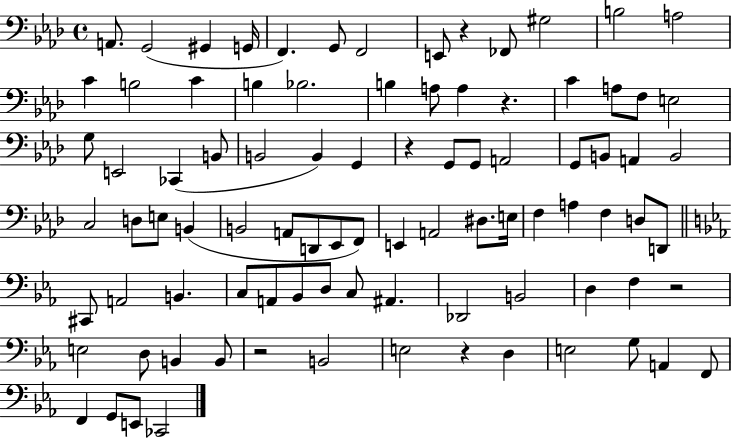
A2/e. G2/h G#2/q G2/s F2/q. G2/e F2/h E2/e R/q Fb2/e G#3/h B3/h A3/h C4/q B3/h C4/q B3/q Bb3/h. B3/q A3/e A3/q R/q. C4/q A3/e F3/e E3/h G3/e E2/h Cb2/q B2/e B2/h B2/q G2/q R/q G2/e G2/e A2/h G2/e B2/e A2/q B2/h C3/h D3/e E3/e B2/q B2/h A2/e D2/e Eb2/e F2/e E2/q A2/h D#3/e. E3/s F3/q A3/q F3/q D3/e D2/e C#2/e A2/h B2/q. C3/e A2/e Bb2/e D3/e C3/e A#2/q. Db2/h B2/h D3/q F3/q R/h E3/h D3/e B2/q B2/e R/h B2/h E3/h R/q D3/q E3/h G3/e A2/q F2/e F2/q G2/e E2/e Cb2/h